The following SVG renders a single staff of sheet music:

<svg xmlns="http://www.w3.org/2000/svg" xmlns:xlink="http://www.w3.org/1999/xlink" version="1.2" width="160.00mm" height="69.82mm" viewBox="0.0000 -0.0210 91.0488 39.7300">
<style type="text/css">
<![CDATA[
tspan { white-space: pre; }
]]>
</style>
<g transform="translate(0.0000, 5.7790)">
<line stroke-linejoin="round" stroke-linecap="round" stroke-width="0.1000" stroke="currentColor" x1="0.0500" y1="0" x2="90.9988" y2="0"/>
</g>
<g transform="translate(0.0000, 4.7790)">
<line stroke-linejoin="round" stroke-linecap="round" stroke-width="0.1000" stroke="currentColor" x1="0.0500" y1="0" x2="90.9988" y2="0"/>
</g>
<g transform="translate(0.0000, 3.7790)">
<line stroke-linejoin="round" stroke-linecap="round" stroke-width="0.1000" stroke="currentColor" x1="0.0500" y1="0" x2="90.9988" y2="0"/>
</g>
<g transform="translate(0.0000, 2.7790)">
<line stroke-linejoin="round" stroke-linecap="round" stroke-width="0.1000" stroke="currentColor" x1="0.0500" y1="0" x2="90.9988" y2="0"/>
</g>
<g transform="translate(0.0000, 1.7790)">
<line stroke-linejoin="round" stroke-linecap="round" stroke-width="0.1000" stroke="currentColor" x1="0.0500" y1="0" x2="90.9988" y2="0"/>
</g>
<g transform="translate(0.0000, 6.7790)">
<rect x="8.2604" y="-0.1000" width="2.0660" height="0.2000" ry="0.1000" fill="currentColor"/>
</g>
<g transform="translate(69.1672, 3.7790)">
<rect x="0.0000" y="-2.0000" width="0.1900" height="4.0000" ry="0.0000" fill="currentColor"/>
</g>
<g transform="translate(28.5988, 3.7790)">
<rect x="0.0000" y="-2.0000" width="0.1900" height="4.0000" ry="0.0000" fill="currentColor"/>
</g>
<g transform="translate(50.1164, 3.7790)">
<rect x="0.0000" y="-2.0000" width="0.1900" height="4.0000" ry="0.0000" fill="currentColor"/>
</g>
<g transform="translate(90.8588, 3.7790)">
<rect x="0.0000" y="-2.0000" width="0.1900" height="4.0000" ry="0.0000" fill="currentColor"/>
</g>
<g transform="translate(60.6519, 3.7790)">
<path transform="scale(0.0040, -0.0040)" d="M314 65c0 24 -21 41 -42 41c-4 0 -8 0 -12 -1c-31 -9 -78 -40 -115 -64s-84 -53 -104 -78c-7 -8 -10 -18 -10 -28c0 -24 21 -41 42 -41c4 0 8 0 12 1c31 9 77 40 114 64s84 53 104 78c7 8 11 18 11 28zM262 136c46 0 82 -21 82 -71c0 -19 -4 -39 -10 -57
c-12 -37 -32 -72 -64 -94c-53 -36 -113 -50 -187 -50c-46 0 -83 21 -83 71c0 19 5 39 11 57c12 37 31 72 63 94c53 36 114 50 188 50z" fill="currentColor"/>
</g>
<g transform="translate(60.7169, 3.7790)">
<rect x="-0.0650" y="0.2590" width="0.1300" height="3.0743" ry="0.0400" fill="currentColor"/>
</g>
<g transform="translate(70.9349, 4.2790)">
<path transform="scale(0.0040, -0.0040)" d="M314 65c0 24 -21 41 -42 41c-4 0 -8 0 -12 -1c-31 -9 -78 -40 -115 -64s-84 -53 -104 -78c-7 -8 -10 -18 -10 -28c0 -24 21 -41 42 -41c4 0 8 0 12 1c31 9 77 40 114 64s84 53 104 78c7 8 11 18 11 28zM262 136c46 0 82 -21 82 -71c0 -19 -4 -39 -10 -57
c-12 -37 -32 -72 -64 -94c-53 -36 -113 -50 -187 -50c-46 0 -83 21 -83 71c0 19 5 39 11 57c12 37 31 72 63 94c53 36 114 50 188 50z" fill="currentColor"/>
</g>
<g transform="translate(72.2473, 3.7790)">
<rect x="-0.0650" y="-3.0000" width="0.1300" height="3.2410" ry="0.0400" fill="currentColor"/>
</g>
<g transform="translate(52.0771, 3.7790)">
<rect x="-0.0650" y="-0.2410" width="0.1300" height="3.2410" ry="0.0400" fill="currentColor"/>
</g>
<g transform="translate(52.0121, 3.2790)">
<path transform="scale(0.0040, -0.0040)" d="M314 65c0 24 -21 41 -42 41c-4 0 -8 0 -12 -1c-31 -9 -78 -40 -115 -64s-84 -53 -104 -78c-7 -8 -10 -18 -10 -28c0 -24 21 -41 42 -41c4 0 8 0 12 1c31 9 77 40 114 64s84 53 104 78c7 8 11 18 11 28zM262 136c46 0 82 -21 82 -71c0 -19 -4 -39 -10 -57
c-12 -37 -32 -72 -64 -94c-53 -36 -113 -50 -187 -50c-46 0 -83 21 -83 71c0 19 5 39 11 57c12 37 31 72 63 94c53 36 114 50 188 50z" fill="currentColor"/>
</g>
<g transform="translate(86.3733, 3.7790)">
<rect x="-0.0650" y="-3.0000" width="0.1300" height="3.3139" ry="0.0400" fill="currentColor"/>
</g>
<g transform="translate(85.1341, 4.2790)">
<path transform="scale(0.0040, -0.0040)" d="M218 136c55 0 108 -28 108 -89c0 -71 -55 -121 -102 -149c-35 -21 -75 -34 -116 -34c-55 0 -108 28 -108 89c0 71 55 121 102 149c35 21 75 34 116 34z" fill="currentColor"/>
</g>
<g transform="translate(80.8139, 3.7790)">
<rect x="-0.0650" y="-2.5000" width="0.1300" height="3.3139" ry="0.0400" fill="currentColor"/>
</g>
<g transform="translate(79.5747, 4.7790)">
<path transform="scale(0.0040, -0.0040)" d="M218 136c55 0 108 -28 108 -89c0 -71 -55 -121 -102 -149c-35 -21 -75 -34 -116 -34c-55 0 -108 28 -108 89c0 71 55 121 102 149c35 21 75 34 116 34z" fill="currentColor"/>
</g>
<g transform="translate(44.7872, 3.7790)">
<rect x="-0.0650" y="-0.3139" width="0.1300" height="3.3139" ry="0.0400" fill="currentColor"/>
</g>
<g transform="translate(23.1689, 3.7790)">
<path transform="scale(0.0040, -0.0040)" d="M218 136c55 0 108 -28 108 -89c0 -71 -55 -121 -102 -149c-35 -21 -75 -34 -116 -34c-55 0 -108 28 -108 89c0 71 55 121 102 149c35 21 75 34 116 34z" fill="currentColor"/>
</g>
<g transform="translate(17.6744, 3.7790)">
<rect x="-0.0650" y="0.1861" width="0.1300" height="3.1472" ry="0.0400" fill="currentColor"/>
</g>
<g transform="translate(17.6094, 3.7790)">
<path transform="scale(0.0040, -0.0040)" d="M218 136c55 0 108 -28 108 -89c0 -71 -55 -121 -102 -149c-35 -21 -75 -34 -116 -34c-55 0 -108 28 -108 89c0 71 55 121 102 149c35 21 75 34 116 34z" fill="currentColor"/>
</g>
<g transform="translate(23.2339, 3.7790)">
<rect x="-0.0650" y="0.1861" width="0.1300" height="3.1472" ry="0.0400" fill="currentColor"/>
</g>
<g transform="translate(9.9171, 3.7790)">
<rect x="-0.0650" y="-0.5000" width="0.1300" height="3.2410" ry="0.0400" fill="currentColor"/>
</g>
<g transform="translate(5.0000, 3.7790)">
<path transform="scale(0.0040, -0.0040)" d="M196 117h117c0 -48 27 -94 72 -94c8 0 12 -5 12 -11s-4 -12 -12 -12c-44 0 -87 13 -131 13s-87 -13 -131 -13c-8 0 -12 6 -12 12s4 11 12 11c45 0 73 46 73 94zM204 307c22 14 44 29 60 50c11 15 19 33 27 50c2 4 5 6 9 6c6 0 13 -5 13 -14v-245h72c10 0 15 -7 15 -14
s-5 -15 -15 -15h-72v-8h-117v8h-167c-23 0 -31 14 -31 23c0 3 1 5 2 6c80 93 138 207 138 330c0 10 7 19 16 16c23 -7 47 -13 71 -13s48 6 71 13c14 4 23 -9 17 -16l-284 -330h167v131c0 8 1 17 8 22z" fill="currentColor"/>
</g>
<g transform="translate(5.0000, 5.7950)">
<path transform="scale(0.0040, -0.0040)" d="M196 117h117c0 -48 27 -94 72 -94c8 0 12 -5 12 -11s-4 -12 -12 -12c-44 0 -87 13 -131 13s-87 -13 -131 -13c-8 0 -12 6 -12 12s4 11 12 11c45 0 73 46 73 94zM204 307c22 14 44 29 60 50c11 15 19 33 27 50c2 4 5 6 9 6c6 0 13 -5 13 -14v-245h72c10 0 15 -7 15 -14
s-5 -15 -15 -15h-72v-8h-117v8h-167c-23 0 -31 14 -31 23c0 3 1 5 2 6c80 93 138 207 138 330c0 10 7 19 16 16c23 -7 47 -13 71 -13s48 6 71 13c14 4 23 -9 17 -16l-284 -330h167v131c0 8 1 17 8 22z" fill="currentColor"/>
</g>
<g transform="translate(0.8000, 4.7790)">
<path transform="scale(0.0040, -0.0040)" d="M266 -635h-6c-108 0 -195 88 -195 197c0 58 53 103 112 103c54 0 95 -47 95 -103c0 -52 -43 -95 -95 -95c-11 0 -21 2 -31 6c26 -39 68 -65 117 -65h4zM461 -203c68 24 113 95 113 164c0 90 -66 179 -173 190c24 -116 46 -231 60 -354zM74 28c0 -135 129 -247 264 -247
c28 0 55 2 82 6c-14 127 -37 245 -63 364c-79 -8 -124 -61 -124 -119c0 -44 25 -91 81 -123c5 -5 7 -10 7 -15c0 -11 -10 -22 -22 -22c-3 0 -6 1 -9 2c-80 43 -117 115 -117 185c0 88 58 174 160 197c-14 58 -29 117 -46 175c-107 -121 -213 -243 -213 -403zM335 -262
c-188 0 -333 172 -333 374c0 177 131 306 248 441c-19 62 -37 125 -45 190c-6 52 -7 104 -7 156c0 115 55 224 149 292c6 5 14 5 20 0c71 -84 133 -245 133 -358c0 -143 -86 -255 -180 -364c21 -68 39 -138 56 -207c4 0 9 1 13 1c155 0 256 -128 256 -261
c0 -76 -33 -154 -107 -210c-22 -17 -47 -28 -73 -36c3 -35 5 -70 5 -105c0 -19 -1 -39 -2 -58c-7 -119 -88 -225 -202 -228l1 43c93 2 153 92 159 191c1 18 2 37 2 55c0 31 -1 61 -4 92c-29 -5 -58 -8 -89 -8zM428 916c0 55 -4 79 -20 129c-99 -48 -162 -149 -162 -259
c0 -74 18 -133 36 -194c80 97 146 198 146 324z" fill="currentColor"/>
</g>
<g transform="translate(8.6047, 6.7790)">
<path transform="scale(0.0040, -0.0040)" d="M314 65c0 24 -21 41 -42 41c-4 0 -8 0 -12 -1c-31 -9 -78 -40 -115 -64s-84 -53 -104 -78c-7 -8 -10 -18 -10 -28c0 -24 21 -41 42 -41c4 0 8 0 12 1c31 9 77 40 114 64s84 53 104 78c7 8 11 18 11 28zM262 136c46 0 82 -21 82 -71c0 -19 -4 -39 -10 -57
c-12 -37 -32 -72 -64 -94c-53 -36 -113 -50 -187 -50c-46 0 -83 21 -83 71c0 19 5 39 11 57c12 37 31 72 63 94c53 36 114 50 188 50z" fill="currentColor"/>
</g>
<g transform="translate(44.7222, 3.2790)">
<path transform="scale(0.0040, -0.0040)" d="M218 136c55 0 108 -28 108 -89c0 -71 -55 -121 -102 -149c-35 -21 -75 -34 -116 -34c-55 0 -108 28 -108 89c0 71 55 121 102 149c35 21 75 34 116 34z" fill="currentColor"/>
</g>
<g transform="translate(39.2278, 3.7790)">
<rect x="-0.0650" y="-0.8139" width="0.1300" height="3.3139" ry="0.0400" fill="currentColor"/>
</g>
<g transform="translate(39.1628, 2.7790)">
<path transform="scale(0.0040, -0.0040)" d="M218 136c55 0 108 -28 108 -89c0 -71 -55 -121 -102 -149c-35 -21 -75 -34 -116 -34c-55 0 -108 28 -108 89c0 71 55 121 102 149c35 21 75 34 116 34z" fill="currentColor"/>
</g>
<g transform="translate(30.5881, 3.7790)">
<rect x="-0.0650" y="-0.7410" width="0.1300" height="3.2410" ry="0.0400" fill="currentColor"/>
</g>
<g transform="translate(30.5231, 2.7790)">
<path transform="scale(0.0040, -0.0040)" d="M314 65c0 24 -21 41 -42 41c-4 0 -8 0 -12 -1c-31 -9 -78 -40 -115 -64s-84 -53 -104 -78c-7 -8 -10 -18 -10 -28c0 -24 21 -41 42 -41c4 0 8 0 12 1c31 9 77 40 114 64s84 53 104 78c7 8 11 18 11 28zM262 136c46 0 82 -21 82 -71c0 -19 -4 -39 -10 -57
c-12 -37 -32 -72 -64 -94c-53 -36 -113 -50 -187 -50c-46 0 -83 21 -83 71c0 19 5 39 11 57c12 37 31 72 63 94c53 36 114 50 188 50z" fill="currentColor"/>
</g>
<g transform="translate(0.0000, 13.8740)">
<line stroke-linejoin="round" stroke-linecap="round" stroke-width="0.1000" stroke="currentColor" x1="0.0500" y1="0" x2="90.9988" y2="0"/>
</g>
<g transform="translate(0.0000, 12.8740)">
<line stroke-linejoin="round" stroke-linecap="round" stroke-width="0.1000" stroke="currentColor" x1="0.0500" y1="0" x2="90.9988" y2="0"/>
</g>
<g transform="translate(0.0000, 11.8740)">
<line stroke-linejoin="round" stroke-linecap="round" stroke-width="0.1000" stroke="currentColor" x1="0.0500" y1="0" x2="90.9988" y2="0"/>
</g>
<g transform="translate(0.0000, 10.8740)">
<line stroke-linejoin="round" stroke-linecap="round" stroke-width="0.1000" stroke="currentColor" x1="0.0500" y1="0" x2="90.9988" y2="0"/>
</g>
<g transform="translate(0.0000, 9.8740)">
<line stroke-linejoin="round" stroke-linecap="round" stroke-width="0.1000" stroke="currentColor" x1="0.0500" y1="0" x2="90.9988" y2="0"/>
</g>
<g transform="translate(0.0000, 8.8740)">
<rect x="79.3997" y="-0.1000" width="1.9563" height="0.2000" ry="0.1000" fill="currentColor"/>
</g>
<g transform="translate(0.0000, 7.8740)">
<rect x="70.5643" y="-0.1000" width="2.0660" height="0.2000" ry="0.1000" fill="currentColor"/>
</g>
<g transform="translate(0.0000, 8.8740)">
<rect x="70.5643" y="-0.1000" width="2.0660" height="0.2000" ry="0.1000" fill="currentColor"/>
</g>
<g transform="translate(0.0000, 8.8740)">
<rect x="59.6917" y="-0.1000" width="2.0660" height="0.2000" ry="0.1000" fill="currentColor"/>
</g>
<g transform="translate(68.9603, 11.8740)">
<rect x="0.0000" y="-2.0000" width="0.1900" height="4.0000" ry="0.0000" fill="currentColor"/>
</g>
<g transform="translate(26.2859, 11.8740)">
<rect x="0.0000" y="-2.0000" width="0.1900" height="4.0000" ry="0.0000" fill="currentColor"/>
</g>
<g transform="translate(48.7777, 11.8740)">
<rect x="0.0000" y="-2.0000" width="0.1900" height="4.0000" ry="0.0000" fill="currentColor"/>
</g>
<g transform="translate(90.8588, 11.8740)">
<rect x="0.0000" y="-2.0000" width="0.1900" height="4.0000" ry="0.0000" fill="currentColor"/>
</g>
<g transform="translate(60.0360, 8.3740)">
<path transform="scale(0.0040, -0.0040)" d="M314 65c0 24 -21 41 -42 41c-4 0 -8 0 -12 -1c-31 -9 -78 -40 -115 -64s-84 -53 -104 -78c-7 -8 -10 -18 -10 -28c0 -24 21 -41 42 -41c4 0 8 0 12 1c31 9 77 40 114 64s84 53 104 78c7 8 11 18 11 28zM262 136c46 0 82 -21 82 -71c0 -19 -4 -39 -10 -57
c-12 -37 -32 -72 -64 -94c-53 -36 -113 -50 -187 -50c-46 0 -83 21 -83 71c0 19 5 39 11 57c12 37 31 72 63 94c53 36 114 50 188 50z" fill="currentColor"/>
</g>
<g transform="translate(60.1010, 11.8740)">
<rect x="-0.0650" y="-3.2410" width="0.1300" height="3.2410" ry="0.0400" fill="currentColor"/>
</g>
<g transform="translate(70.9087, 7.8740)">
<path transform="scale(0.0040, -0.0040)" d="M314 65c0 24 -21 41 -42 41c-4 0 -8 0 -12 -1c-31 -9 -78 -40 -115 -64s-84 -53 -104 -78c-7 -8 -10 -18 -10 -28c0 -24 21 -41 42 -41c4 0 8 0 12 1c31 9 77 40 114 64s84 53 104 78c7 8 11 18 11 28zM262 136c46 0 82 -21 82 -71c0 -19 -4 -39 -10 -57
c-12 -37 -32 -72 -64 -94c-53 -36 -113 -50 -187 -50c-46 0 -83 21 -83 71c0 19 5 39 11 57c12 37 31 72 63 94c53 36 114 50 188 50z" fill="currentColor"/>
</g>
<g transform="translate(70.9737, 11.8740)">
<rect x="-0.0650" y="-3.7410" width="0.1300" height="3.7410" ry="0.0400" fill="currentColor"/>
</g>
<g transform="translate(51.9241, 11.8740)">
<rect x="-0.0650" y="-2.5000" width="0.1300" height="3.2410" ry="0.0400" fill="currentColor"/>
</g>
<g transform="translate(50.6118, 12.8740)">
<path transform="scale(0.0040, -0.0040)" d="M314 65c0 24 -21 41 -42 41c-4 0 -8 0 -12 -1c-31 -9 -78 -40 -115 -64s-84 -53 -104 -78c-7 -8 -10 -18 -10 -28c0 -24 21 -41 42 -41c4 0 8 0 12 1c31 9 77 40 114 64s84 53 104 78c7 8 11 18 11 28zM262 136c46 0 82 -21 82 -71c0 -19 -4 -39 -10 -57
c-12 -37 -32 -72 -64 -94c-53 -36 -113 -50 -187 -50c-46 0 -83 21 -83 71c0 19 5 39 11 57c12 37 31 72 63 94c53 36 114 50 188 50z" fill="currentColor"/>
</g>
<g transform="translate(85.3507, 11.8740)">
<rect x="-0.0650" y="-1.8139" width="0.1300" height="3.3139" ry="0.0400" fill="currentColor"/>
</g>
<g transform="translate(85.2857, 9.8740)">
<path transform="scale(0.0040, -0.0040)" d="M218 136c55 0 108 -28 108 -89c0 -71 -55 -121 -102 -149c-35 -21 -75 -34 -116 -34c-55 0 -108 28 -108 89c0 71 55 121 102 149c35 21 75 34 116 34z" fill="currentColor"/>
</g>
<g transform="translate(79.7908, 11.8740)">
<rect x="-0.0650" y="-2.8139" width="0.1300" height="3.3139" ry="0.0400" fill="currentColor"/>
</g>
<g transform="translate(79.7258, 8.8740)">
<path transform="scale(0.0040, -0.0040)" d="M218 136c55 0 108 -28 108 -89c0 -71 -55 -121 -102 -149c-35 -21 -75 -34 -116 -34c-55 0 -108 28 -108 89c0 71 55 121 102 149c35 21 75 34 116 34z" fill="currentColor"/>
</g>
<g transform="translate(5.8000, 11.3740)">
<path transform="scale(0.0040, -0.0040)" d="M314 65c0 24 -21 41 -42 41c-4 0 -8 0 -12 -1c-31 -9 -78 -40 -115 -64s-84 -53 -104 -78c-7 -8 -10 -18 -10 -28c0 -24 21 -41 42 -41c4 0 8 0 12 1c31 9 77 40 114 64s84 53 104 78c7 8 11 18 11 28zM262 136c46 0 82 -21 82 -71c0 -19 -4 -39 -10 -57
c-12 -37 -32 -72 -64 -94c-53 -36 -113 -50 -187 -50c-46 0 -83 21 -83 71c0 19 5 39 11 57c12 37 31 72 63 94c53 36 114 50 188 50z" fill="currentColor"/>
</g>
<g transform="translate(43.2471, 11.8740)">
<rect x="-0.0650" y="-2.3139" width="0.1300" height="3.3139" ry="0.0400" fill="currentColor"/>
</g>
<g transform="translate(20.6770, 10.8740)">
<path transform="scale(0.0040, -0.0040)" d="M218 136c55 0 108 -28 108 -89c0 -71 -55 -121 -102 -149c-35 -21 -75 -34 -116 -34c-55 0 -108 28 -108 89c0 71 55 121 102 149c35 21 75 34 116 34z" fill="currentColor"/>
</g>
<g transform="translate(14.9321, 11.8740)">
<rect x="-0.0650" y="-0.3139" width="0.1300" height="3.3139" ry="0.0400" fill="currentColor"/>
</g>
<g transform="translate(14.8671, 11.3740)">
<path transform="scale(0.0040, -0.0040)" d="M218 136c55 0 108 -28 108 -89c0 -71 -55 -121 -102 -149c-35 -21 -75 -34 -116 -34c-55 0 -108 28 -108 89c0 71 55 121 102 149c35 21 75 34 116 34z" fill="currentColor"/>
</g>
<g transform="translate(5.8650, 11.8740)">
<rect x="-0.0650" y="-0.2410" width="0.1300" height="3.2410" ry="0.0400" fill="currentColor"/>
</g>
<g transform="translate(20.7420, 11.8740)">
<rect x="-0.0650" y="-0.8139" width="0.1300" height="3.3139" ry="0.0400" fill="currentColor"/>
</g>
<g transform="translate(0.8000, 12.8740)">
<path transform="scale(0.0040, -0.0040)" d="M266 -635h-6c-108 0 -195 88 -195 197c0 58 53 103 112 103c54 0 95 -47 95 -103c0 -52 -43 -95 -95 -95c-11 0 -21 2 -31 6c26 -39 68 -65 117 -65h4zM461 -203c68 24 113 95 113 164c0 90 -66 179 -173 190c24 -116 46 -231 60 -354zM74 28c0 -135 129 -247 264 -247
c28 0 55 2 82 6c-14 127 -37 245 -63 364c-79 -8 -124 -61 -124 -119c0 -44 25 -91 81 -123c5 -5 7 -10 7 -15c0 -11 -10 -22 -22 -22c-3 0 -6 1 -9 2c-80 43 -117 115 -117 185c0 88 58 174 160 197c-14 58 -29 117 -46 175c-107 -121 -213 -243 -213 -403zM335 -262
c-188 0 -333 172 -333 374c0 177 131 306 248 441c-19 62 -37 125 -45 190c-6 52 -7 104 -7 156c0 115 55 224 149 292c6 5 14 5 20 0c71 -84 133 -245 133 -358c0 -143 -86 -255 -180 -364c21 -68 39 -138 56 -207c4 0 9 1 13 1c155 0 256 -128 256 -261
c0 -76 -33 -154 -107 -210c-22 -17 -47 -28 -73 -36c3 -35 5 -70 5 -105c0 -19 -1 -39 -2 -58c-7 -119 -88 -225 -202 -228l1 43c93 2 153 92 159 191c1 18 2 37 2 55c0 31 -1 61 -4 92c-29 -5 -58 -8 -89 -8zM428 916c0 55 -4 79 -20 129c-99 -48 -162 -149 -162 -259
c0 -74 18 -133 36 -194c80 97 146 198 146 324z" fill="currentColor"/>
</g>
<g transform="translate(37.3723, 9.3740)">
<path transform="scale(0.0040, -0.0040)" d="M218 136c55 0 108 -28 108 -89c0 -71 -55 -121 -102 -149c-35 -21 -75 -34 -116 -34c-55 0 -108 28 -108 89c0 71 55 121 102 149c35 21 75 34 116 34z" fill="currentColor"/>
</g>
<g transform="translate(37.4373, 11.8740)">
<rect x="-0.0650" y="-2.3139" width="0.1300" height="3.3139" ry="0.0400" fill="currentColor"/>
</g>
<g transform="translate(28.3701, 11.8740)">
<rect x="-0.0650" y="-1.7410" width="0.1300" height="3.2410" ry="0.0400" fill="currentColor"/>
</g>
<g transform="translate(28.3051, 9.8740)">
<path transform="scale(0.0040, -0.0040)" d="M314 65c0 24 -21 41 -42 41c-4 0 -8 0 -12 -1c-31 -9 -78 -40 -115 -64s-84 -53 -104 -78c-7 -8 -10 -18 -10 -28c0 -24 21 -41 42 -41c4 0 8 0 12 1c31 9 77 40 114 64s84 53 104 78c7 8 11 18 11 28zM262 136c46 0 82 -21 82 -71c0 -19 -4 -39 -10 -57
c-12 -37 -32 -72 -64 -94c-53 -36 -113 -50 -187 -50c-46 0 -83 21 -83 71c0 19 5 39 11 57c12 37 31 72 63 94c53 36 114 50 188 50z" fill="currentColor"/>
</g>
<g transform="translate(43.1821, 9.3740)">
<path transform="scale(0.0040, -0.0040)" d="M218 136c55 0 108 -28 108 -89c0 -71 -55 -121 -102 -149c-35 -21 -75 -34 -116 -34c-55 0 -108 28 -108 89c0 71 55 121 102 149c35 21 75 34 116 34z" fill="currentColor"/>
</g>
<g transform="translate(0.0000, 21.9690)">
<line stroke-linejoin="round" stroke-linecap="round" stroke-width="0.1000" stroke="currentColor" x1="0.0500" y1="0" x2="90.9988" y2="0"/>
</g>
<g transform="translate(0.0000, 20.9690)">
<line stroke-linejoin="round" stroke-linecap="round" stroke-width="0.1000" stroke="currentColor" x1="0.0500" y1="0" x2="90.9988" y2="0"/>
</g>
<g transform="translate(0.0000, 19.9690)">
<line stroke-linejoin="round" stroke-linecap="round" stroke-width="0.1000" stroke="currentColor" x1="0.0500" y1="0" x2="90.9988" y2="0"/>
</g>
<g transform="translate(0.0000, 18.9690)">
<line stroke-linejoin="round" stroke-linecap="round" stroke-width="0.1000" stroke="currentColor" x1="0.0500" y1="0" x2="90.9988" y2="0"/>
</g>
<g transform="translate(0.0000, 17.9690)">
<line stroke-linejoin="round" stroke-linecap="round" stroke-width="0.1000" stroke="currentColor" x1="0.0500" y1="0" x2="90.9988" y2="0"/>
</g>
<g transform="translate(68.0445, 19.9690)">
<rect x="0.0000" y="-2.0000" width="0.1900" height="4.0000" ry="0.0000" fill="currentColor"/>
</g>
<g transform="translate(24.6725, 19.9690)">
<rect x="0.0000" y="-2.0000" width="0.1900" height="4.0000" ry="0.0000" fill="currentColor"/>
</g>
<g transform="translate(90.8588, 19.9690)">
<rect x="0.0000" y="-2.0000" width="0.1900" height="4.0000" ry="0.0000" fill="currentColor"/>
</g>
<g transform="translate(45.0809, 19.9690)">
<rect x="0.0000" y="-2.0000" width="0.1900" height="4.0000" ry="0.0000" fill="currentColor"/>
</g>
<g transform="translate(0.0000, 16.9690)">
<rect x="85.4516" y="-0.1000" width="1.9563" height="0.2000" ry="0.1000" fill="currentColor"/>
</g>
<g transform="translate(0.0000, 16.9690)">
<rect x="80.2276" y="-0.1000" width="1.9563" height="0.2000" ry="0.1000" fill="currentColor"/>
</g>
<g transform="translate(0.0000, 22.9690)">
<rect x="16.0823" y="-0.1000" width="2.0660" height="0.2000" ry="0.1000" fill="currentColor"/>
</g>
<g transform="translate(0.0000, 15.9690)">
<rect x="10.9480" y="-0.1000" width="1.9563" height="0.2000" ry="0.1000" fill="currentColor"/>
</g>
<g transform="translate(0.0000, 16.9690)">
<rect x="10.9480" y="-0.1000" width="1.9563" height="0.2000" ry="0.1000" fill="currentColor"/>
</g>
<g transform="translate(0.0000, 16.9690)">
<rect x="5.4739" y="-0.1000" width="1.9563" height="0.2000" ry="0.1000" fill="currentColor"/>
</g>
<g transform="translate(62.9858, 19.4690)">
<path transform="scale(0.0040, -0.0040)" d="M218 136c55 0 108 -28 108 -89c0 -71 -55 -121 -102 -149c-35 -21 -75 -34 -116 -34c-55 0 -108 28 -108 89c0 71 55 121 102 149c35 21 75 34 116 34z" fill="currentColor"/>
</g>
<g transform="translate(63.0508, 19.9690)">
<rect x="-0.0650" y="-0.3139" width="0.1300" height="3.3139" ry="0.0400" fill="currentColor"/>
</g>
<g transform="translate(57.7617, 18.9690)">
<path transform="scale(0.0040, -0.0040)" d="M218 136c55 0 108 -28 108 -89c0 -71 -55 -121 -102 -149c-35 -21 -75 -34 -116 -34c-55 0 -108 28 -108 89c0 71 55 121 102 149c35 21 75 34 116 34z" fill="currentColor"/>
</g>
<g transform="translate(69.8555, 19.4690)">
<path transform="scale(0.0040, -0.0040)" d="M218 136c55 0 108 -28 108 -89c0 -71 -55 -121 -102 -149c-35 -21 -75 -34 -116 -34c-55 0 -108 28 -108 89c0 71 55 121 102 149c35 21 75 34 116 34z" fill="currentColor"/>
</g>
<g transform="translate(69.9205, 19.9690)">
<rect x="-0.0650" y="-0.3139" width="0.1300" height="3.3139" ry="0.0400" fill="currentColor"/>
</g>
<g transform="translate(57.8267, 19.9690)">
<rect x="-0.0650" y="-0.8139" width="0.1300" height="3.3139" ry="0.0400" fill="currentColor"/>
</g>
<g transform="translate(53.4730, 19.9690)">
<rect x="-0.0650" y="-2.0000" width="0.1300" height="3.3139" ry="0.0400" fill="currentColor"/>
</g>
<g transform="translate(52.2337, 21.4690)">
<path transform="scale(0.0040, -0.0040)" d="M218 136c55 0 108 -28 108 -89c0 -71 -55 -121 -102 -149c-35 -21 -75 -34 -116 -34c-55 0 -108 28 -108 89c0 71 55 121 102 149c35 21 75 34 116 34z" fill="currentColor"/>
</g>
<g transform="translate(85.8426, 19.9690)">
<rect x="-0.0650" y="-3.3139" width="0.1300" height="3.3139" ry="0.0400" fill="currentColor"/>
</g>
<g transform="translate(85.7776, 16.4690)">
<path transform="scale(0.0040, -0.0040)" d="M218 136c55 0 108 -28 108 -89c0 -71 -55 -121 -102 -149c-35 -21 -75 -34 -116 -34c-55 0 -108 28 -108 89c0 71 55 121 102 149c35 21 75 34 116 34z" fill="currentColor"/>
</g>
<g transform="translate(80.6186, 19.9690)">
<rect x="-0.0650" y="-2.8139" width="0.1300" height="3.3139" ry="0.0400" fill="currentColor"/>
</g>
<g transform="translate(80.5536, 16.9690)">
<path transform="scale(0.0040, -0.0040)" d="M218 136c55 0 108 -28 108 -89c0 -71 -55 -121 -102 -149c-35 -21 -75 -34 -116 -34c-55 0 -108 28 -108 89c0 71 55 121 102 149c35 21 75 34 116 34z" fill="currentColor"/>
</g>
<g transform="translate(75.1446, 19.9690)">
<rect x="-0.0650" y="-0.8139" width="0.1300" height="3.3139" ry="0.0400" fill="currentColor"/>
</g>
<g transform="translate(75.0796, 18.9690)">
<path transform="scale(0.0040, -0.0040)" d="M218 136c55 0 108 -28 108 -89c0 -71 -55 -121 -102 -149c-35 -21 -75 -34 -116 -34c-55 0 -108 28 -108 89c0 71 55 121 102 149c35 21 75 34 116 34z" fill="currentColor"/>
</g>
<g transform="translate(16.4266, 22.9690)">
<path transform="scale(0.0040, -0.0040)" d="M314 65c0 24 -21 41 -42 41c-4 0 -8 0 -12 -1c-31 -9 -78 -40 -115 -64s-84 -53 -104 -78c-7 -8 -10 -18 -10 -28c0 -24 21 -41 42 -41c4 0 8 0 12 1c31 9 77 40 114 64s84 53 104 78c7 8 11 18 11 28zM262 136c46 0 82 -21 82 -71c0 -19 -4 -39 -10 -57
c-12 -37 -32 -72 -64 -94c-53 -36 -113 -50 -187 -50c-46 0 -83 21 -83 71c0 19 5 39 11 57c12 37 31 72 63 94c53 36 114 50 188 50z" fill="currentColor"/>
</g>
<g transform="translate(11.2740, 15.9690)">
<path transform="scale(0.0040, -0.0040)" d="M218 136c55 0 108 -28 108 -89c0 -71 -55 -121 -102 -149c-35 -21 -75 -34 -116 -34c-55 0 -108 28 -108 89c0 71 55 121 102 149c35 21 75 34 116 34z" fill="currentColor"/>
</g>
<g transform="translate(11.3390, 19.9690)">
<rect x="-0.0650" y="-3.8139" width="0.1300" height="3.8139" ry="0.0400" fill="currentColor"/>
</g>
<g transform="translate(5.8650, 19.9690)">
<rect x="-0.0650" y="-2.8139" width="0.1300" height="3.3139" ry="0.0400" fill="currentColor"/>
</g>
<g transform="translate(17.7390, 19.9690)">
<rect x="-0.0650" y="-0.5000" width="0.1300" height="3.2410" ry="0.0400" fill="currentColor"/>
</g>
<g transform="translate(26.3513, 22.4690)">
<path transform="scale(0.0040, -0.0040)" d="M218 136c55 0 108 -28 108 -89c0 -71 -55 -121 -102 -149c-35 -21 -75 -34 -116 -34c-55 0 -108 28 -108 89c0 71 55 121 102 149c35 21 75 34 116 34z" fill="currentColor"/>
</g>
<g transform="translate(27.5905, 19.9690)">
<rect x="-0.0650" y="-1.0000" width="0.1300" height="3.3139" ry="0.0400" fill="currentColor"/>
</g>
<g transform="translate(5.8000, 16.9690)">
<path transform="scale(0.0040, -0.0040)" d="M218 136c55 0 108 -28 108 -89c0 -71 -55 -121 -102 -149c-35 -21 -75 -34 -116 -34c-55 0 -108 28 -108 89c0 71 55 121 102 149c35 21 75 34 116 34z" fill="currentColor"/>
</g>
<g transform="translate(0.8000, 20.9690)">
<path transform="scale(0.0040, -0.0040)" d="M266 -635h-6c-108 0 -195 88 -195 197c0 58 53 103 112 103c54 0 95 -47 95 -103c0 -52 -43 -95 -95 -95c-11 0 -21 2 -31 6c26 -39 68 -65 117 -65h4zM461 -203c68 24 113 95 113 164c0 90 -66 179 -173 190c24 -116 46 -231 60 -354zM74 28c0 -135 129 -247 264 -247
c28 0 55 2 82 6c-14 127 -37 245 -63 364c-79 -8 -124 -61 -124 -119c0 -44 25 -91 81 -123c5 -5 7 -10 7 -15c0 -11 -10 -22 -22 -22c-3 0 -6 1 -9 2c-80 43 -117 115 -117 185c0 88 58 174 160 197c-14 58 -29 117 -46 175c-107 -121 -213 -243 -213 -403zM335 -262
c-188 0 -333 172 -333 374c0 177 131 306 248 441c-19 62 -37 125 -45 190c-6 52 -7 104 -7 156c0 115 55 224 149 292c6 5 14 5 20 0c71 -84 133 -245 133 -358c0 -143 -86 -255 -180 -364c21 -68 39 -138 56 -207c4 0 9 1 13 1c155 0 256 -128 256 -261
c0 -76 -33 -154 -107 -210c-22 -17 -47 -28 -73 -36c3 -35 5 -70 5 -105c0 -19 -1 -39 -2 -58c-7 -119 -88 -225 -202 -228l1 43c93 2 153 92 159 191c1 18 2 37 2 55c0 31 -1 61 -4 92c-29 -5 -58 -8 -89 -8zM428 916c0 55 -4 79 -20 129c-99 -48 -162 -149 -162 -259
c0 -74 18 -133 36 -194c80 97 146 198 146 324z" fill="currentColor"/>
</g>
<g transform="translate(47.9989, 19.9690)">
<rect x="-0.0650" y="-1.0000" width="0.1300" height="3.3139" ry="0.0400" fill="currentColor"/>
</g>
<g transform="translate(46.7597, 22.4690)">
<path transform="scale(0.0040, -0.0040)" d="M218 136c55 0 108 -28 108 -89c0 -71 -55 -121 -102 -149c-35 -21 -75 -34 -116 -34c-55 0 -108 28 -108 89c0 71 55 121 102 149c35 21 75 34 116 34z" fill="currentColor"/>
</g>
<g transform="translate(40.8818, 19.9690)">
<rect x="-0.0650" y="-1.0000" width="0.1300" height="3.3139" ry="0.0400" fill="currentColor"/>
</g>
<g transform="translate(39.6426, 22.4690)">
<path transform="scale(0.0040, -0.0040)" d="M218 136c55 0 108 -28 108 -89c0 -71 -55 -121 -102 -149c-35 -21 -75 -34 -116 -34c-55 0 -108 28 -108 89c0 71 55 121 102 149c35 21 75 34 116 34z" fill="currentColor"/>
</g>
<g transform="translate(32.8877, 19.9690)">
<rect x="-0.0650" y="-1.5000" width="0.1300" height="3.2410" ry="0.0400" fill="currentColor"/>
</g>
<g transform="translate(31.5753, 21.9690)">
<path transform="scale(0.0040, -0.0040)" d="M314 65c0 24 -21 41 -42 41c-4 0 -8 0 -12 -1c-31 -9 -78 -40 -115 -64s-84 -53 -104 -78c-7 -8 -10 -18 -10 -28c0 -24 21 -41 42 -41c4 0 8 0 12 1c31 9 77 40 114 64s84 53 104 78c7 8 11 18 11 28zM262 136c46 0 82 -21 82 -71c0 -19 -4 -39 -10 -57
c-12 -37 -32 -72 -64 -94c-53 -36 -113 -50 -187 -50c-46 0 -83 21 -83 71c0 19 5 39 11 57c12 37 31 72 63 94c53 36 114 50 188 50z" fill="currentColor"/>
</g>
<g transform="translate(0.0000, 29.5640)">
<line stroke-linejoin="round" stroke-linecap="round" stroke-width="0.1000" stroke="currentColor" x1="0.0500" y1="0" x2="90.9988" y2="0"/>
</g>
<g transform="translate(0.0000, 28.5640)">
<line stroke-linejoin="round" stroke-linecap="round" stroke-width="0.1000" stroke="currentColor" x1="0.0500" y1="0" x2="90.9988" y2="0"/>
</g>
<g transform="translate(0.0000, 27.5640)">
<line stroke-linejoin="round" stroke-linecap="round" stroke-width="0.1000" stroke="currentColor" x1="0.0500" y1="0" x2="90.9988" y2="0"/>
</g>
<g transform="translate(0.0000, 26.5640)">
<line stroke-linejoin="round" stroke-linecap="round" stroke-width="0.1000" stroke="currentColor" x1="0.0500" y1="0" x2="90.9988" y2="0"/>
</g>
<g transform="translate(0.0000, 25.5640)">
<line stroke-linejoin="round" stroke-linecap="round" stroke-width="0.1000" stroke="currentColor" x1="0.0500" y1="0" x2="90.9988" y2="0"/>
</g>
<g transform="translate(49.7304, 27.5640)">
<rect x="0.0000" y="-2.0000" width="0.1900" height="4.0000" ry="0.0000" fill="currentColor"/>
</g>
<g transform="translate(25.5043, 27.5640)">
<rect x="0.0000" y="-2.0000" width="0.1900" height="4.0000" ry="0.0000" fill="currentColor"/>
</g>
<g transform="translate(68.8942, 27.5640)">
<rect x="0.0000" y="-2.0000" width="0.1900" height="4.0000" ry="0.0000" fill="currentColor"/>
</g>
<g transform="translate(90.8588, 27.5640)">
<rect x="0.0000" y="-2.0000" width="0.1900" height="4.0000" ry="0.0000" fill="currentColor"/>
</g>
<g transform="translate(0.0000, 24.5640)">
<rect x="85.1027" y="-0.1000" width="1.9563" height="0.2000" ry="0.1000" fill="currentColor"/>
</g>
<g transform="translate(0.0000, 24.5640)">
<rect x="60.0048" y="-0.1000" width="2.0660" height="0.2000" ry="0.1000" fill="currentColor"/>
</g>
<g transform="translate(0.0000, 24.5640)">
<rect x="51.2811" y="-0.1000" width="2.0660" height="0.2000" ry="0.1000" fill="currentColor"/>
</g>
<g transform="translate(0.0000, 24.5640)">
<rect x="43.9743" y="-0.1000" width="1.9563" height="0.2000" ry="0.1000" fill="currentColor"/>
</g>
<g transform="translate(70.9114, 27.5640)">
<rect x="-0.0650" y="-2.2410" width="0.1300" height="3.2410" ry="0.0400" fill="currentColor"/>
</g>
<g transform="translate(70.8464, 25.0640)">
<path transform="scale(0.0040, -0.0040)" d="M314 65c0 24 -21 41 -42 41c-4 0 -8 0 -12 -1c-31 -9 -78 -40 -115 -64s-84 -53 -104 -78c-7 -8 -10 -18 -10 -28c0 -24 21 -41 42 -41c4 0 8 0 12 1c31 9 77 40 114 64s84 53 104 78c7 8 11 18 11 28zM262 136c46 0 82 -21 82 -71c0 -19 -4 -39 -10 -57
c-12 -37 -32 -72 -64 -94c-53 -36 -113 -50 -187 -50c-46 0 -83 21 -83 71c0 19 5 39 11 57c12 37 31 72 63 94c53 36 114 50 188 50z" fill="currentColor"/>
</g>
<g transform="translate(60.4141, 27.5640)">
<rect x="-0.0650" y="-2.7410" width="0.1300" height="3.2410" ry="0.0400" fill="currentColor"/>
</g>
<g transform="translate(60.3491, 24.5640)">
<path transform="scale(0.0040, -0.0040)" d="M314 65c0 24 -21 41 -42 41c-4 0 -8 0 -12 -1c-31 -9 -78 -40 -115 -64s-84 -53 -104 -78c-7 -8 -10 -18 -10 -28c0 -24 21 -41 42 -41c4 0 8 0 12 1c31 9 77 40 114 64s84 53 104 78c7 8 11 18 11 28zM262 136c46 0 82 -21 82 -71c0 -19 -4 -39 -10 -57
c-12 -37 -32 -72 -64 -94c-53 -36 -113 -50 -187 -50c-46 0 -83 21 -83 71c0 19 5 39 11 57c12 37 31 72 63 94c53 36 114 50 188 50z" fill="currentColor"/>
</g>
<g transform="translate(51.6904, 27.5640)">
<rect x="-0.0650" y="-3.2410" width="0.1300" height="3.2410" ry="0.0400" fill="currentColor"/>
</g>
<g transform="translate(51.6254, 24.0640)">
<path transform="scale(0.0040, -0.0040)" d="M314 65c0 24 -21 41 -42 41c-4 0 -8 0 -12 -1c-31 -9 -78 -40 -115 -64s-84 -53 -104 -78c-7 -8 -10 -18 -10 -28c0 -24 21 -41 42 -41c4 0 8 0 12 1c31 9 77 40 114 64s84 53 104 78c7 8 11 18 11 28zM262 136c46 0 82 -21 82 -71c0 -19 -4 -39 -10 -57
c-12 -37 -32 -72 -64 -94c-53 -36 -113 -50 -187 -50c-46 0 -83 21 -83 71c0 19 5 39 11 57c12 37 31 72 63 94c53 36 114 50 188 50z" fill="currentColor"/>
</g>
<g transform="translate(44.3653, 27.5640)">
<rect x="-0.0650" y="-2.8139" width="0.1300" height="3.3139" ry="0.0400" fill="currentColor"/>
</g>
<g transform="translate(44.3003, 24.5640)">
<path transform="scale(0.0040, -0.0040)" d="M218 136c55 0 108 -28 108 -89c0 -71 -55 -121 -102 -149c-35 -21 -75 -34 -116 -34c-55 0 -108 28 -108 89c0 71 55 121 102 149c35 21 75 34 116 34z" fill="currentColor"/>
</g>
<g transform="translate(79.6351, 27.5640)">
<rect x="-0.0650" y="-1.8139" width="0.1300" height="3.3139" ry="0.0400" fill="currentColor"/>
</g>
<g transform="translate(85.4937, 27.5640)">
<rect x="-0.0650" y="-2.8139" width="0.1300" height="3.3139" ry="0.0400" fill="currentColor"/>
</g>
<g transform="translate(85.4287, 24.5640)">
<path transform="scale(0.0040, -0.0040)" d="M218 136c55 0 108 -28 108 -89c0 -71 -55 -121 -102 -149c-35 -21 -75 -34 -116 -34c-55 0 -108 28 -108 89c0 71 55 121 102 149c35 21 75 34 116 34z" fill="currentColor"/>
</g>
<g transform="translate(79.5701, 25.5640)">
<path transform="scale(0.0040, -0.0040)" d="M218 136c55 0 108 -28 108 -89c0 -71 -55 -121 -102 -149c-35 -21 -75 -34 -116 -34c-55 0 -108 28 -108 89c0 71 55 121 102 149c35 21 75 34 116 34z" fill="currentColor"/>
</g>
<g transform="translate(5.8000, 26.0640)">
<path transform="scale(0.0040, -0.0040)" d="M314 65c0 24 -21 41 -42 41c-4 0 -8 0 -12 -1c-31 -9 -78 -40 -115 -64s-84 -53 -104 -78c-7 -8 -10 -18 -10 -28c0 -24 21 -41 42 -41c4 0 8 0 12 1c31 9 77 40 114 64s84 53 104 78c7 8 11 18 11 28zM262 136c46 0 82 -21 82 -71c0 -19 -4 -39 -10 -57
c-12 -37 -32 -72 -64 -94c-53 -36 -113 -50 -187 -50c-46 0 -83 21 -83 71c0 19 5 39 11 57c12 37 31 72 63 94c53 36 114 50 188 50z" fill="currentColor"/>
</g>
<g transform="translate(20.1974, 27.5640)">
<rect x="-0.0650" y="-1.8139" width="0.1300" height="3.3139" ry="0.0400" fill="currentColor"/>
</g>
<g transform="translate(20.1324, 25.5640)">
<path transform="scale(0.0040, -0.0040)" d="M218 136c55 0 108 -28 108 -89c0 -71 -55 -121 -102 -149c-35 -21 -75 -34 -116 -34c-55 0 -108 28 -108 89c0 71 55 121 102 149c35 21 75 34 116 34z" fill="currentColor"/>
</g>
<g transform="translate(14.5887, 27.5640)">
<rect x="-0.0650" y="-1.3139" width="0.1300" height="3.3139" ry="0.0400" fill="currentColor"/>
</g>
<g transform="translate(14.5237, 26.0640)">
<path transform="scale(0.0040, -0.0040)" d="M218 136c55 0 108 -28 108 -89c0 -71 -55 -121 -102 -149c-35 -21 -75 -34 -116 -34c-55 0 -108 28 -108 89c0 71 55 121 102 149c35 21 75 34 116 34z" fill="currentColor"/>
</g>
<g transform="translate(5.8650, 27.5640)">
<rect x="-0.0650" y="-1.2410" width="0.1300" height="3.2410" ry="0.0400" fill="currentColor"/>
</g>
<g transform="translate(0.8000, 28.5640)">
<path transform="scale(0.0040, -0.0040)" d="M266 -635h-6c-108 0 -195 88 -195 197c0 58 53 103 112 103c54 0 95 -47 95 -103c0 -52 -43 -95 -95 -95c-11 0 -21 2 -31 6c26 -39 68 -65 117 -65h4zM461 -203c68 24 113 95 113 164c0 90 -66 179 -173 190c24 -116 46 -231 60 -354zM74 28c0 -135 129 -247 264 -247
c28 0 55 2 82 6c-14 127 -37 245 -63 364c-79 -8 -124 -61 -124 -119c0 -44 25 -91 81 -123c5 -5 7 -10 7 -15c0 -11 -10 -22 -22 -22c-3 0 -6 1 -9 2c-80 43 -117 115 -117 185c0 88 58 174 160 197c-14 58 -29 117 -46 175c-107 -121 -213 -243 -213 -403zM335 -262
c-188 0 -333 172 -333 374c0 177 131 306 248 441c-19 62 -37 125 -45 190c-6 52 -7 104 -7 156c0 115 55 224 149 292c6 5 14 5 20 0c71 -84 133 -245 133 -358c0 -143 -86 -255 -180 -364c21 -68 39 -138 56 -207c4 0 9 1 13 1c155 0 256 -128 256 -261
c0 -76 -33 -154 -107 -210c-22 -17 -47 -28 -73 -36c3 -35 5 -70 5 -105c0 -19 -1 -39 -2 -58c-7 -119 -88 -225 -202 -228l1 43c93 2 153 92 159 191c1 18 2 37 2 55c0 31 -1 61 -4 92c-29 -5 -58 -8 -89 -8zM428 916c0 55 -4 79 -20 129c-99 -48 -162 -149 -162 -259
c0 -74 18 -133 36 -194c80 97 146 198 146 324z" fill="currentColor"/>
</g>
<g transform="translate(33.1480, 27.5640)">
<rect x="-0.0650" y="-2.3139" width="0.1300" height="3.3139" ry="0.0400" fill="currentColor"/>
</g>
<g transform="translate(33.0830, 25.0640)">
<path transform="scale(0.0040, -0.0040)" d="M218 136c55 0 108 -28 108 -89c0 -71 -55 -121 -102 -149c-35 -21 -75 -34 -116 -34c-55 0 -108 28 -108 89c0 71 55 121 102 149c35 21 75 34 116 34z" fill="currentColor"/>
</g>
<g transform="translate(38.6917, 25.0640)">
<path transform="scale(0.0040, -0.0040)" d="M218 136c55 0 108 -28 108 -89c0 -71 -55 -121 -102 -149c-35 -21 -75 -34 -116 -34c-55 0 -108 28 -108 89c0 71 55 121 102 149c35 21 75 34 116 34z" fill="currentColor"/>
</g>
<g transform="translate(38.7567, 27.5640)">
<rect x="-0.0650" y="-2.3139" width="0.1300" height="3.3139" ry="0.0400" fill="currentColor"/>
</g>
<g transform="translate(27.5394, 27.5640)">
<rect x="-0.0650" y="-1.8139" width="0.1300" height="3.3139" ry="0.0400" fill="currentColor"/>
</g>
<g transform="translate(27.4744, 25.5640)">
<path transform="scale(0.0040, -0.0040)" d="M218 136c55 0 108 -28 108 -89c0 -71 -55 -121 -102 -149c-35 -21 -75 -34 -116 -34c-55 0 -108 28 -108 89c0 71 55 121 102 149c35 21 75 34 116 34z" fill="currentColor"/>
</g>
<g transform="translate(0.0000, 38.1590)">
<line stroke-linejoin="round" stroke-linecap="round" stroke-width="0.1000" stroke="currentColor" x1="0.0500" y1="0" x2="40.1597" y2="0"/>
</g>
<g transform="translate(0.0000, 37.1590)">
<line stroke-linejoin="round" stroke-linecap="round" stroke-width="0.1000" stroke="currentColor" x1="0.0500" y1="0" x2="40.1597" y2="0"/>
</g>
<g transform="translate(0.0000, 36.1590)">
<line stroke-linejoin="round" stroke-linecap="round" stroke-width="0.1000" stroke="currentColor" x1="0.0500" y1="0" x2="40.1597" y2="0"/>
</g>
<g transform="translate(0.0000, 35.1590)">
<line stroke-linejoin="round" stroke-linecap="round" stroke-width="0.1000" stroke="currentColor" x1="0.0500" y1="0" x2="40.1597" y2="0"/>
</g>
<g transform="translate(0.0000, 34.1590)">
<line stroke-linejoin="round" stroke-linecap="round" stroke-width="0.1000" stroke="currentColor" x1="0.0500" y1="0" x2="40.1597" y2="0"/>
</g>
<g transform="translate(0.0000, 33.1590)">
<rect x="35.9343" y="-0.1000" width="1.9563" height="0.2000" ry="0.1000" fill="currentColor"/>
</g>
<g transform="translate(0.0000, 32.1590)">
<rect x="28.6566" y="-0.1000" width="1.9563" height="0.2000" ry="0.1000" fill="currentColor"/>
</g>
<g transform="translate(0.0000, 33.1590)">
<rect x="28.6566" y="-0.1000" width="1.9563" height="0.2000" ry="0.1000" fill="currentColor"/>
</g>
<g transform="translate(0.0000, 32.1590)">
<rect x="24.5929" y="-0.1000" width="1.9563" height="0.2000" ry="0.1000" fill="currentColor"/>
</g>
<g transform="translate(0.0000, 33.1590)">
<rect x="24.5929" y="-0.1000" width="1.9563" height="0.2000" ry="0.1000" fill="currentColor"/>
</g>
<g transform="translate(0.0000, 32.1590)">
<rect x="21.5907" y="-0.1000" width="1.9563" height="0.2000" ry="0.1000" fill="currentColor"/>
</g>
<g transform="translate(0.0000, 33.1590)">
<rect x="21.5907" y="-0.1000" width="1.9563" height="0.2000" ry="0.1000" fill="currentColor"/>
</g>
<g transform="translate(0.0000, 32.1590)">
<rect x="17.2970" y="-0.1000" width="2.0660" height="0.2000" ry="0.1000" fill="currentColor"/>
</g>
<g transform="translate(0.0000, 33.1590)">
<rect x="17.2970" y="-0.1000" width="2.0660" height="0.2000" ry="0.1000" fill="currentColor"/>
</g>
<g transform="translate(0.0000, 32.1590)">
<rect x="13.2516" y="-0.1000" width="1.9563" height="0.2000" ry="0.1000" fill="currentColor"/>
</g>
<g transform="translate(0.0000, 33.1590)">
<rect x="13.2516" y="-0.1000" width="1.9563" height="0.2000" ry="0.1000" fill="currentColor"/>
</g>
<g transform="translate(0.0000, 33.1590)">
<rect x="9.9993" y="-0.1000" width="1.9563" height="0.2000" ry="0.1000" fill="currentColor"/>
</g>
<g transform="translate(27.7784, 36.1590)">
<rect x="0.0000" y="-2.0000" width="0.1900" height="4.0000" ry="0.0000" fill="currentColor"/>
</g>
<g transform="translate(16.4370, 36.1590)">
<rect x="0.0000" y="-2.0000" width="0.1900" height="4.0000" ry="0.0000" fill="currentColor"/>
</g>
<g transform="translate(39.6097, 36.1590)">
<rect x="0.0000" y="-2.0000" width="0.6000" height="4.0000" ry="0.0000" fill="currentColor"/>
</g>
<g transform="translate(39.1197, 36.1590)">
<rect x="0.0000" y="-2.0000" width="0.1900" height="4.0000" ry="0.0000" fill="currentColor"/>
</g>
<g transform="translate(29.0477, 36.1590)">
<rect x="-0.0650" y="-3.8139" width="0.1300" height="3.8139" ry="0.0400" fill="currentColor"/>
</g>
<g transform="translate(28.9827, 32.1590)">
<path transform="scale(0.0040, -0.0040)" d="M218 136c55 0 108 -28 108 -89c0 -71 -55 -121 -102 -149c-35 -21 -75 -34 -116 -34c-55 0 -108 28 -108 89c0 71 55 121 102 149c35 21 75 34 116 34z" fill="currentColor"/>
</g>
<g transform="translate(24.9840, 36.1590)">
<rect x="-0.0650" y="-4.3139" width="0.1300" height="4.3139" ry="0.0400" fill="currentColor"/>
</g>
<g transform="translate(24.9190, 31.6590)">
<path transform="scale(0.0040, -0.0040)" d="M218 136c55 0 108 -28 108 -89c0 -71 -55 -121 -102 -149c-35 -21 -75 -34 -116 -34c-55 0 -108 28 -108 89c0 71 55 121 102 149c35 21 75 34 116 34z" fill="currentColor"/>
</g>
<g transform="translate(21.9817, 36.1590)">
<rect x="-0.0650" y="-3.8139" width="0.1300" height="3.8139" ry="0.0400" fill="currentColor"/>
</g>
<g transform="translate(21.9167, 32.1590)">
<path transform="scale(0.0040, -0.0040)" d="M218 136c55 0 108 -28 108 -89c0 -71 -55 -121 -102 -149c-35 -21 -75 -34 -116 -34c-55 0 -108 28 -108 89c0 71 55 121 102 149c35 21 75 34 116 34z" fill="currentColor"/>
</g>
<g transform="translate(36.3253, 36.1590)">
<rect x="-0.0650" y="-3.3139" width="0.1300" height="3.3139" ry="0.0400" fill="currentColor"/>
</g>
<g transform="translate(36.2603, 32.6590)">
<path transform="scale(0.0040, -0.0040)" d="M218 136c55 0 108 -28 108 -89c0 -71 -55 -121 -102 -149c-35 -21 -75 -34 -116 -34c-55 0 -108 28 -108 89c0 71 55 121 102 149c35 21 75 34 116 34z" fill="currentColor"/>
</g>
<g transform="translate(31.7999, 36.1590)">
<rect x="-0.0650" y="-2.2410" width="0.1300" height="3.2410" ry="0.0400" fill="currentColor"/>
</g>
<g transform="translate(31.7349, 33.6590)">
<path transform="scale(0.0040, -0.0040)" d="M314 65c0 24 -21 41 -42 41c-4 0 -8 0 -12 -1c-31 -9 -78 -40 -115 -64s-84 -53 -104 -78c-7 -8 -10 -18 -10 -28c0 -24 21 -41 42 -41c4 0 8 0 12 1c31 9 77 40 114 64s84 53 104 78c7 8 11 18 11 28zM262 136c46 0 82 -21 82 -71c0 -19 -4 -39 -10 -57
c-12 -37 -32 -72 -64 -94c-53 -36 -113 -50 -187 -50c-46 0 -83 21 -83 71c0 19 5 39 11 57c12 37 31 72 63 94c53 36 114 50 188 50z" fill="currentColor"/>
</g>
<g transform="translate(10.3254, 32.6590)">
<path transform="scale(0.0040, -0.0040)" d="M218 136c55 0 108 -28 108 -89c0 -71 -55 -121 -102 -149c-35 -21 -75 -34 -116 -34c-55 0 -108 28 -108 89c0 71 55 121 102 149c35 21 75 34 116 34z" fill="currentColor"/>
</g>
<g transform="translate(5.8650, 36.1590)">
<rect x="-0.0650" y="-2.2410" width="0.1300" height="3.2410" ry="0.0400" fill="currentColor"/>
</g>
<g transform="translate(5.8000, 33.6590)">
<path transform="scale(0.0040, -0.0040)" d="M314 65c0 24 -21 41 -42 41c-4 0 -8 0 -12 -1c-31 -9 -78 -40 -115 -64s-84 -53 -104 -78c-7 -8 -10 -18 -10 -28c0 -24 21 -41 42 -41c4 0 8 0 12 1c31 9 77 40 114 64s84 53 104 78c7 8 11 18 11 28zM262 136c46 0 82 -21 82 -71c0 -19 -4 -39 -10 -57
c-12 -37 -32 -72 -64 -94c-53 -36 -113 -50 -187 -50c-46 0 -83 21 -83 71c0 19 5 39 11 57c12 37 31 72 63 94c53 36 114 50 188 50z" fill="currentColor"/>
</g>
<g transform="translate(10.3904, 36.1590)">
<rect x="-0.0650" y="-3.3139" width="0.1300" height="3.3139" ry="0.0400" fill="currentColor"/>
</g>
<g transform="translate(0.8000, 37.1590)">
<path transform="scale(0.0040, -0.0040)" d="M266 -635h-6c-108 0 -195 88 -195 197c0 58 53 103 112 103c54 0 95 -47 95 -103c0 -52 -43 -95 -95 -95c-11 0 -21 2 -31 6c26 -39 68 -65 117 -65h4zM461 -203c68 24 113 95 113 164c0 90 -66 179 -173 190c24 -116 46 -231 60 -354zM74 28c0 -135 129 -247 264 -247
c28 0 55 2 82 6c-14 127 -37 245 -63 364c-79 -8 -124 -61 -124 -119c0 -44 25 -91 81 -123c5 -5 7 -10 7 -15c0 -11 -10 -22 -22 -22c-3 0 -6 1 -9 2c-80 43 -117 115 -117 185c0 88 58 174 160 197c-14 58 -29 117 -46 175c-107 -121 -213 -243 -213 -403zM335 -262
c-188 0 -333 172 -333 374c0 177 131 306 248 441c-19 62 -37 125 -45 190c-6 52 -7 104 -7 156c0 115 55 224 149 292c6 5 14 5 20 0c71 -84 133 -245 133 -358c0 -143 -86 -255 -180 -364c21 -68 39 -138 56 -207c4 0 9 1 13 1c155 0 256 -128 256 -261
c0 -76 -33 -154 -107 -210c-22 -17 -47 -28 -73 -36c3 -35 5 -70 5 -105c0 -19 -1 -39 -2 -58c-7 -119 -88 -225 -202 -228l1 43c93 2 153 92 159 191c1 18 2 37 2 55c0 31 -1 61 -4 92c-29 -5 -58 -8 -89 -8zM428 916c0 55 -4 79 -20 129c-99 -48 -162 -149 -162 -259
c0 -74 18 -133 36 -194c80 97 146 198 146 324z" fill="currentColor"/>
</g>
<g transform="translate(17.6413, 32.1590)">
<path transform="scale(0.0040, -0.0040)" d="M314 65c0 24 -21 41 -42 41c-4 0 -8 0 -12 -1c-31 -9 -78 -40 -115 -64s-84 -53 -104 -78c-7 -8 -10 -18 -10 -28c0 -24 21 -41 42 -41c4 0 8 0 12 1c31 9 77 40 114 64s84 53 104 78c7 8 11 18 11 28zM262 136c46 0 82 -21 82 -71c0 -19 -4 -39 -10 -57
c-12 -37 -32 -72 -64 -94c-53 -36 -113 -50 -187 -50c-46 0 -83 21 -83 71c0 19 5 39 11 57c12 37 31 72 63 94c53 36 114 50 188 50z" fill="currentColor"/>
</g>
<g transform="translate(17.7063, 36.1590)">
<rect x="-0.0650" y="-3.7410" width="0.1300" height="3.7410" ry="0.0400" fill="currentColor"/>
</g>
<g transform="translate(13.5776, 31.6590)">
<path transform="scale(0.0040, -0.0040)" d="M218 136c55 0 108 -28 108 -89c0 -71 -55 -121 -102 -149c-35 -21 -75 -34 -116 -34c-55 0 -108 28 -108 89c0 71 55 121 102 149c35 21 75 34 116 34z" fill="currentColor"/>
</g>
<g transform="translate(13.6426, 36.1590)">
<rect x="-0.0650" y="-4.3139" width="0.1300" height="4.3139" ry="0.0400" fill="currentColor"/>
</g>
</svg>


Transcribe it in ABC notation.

X:1
T:
M:4/4
L:1/8
K:C
C4 B2 B2 | d4 d2 c2 | c4 B4 | A4 G2 A2 |
c4 c2 d2 | f4 g2 g2 | G4 b4 | c'4 a2 f2 |
a2 c'2 C4 | D2 E4 D2 | D2 F2 d2 c2 | c2 d2 a2 b2 |
e4 e2 f2 | f2 g2 g2 a2 | b4 a4 | g4 f2 a2 |
g4 b2 d'2 | c'4 c'2 d'2 | c'2 g4 b2 |]